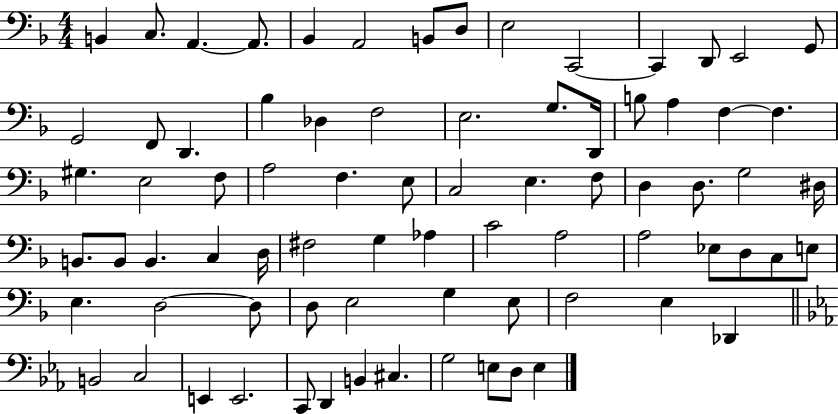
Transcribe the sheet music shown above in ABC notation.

X:1
T:
M:4/4
L:1/8
K:F clef=bass
=B,,2 C,3/2 A,,3- A,,3/2 | B,,2 A,,4 =B,, D, | E,4 C,,4- | C,,2 D,, E,,4 G,, |
G,,4 F,, D,,3 | B,2 _D,2 F,4 | E,6 G,3/2 D,,/2 | =B, A,2 F,2- F,3 |
^G,3 E,4 F, | A,4 F,3 E, | C,4 E,3 F, | D,2 D,3/2 G,4 ^D,/2 |
=B,,3/2 =B,, =B,,3 C,2 D,/2 | ^F,4 G,2 _A,2 | C4 A,4 | A,4 _E, D, C, =E, |
E,3 D,4- D, | D, E,4 G,2 E, | F,4 E,2 _D,,2 ||
K:Cm clef=bass
=B,,4 C,4 | =E,,2 =E,,6 | C,, D,,2 =B,,2 ^C,3 | G,4 =E, D, =E,2 |]